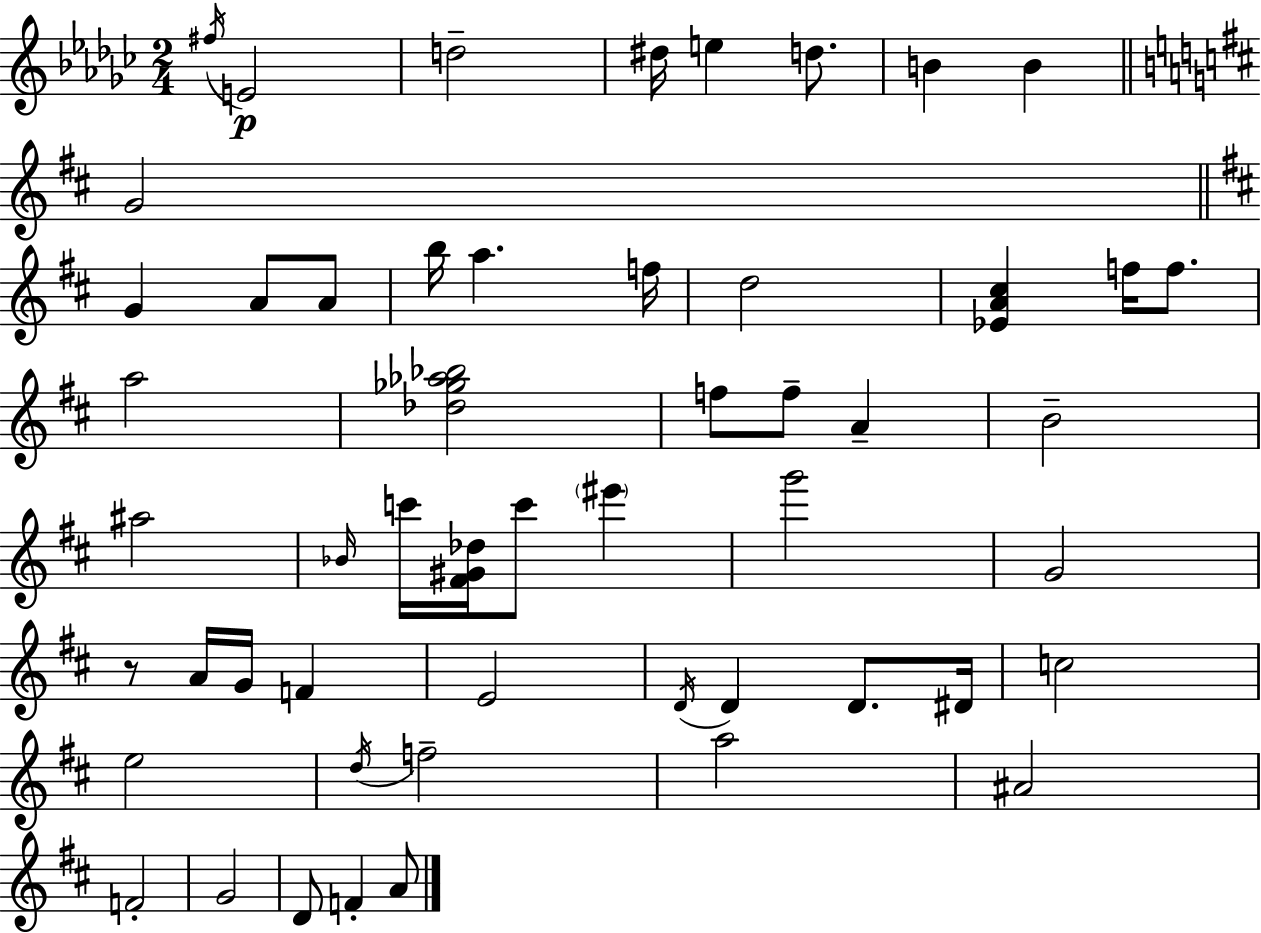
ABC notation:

X:1
T:
M:2/4
L:1/8
K:Ebm
{/^f/2} !p!=E4 | !tenuto!=d4 | ^d/2 =e2 =d3/2 | =B2 =B2 ||
K:D
G4 ||
K:D
G2 A A | b/2 a3 =f/2 | d4 | [_EAc]2 =f/2 =f3/2 |
a4 | [_d_g_a_b]4 | =f !tenuto!=f !tenuto!A2 | !tenuto!B4 |
^a4 | {_B/2} =c'/2 [F^G_d]/2 =c' ^e'2 | g'4 | G4 |
z A/2 G/2 =F2 | E4 | {/D/2} D2 D3/2 ^D/2 | =c4 |
e4 | {/d/2} !tenuto!=f4 | a4 | ^A4 |
.=F4 | G4 | D .=F2 A |]